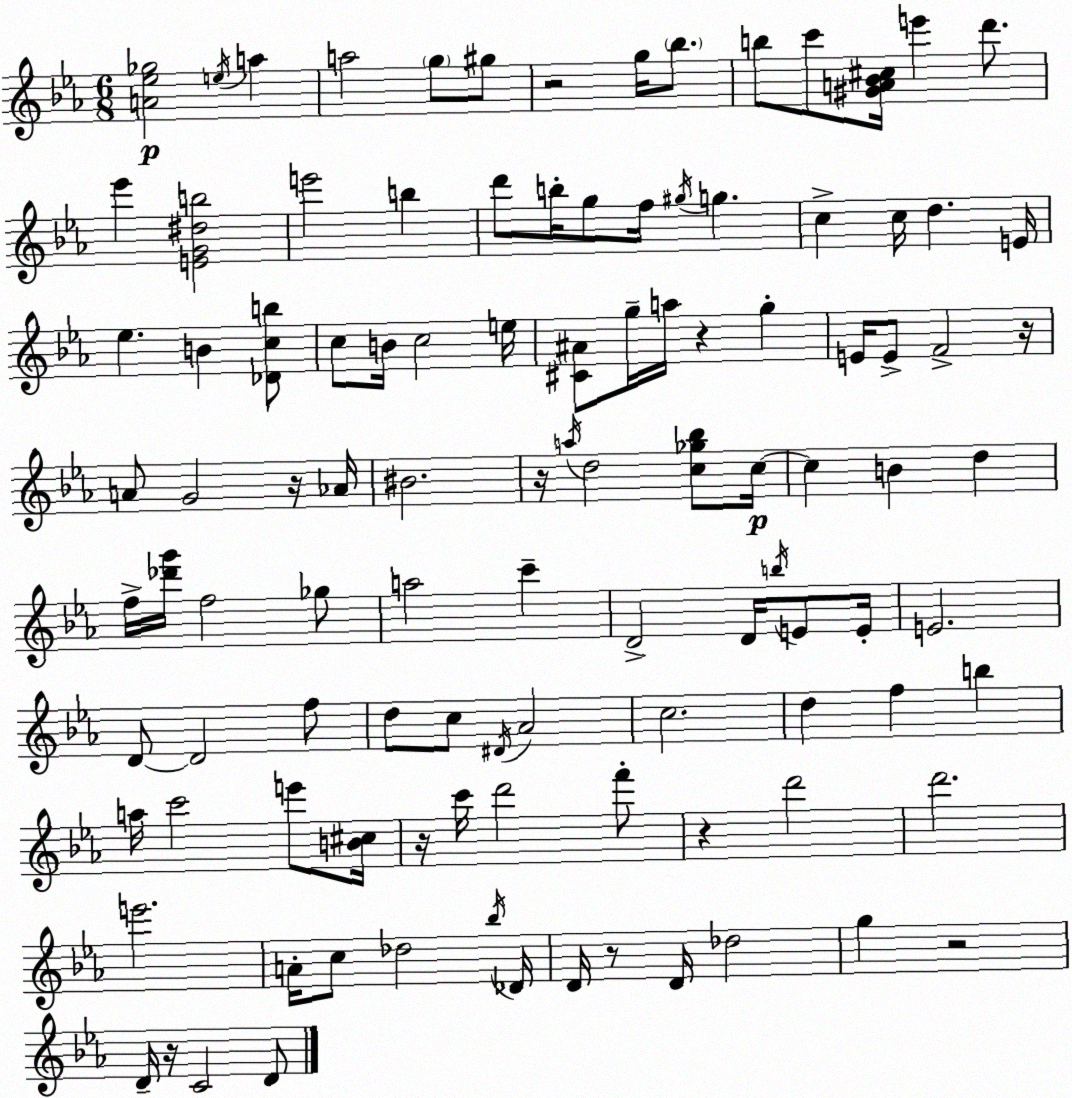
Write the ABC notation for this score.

X:1
T:
M:6/8
L:1/8
K:Eb
!p![=Ae_g]4 {/=e/2} =a2 | =a4 g ^g | z4 g/2 b3/2 | =b c' [^G=A_B^c]/2 =e'2 d'3/2 |
e'2 [=EG^d=b]4 | =e'4 =b2 | d' .=b/2 g f/2 {/^g/2} =g3 | !accent!c2 c/2 d3 =E/2 |
e3 =B2 [_Dc=b] | c =B/2 c4 =e/2 | [^C^A] !tenuto!g/2 =a/2 z2 .g2 | =E/2 !accent!=E !accent!F4 z/2 |
=A G4 z/2 _A/2 | ^B6 | z/2 {/=a/2} d4 [c_gb] !p!c/2- | c2 =B2 d2 |
!accent!f/2 [_d'g']/2 f4 _g | =a4 !tenuto!c'2 | !accent!D4 D/2 {/=b/2} =E .=E/2 | =E6 |
D- D4 f | d c {/^D/2} A4 | c6 | d2 f2 =b2 |
=a/2 c'4 =e' [=B^c]/2 | z/2 c'/2 d'4 .f' | z2 d'4 | d'6 |
=e'6 | .=A/2 c _d4 {/b/2} _D/2 | D/2 z D/2 _d4 | g2 z4 |
!tenuto!D/2 z/2 C4 D |]